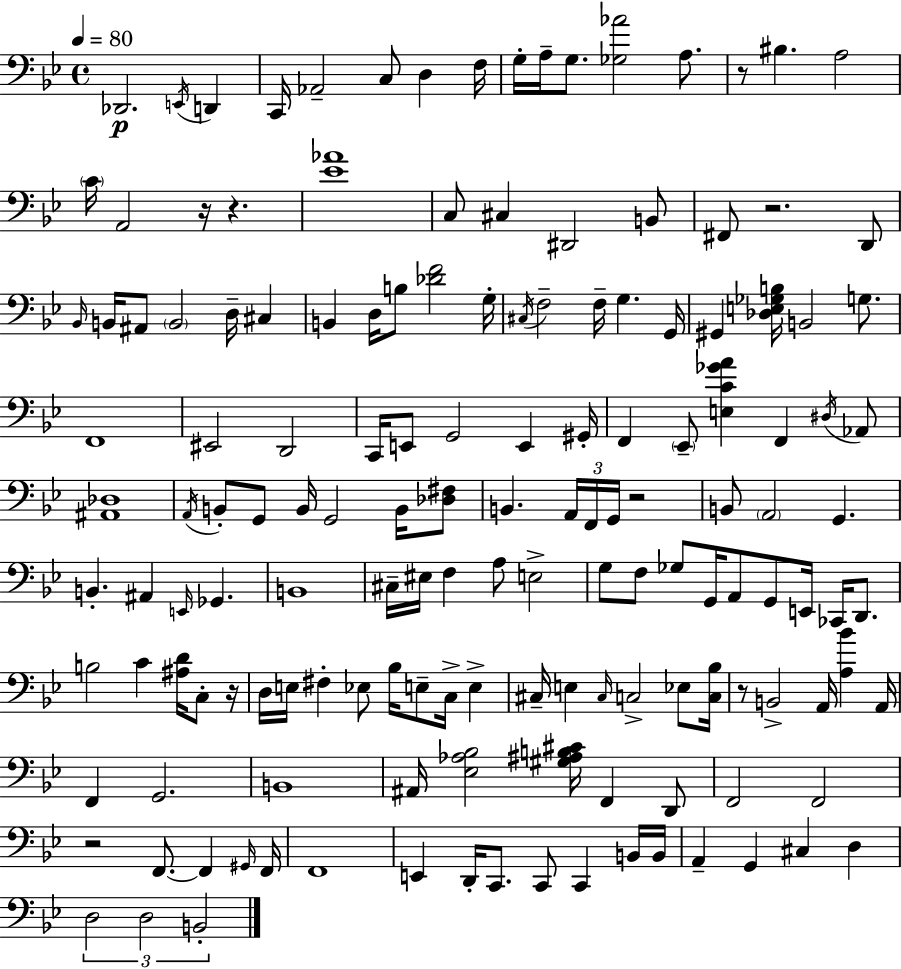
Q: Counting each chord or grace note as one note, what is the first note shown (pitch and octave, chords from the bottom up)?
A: Db2